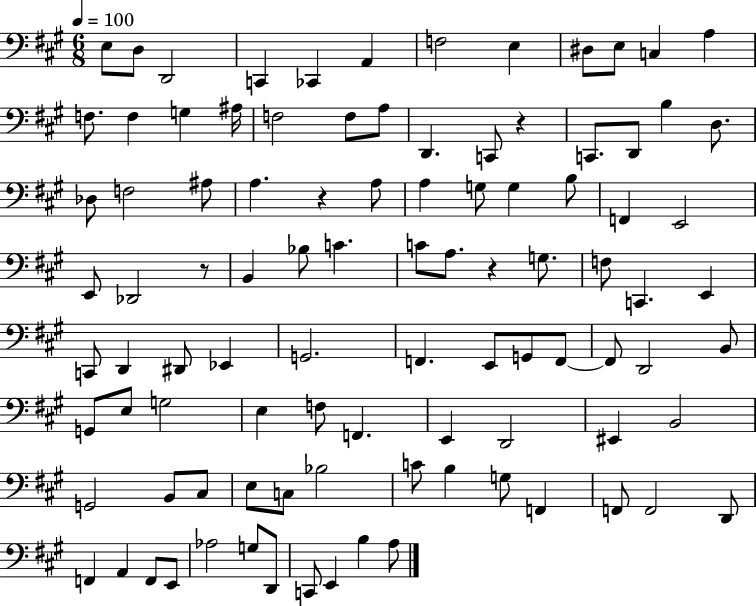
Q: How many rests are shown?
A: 4